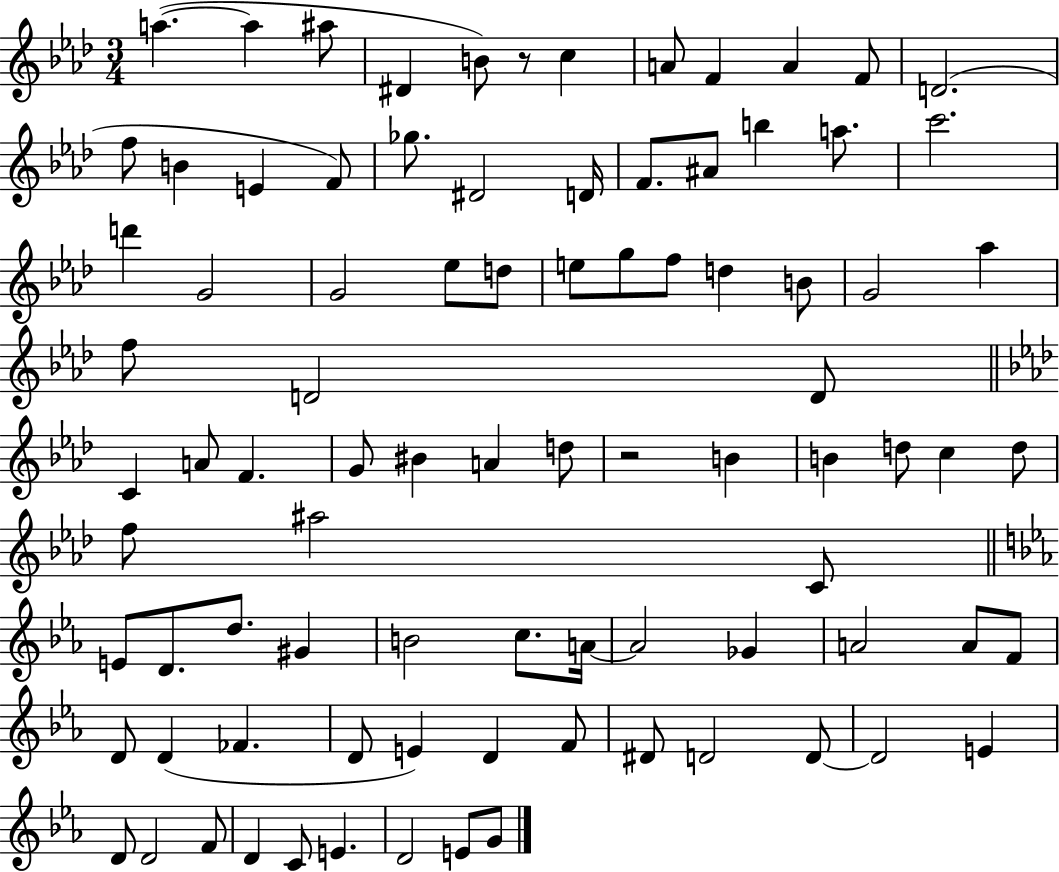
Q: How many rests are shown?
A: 2